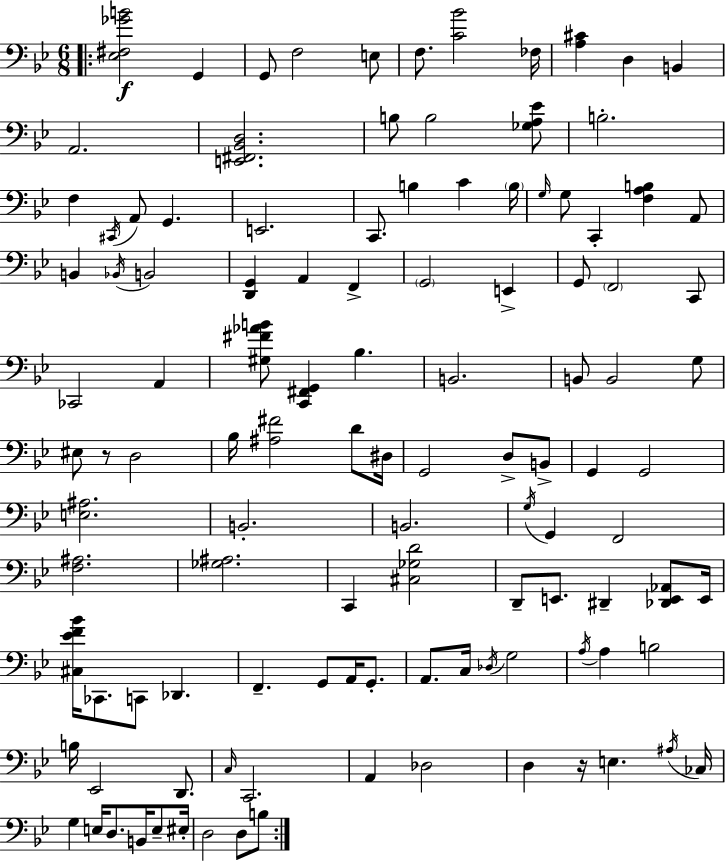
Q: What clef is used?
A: bass